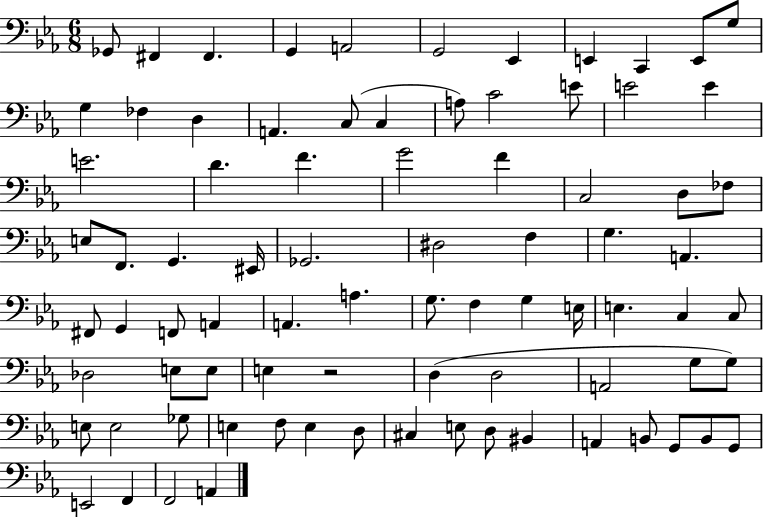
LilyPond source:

{
  \clef bass
  \numericTimeSignature
  \time 6/8
  \key ees \major
  ges,8 fis,4 fis,4. | g,4 a,2 | g,2 ees,4 | e,4 c,4 e,8 g8 | \break g4 fes4 d4 | a,4. c8( c4 | a8) c'2 e'8 | e'2 e'4 | \break e'2. | d'4. f'4. | g'2 f'4 | c2 d8 fes8 | \break e8 f,8. g,4. eis,16 | ges,2. | dis2 f4 | g4. a,4. | \break fis,8 g,4 f,8 a,4 | a,4. a4. | g8. f4 g4 e16 | e4. c4 c8 | \break des2 e8 e8 | e4 r2 | d4( d2 | a,2 g8 g8) | \break e8 e2 ges8 | e4 f8 e4 d8 | cis4 e8 d8 bis,4 | a,4 b,8 g,8 b,8 g,8 | \break e,2 f,4 | f,2 a,4 | \bar "|."
}